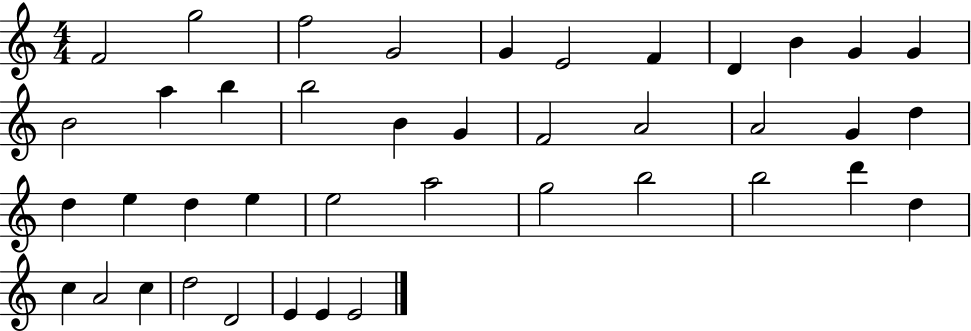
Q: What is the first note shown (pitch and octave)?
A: F4